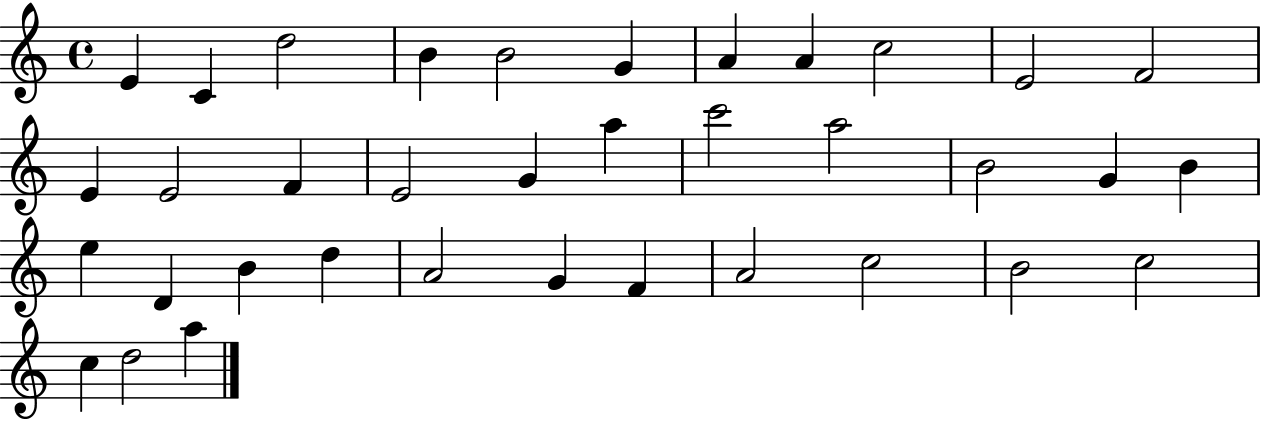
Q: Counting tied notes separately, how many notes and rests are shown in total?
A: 36